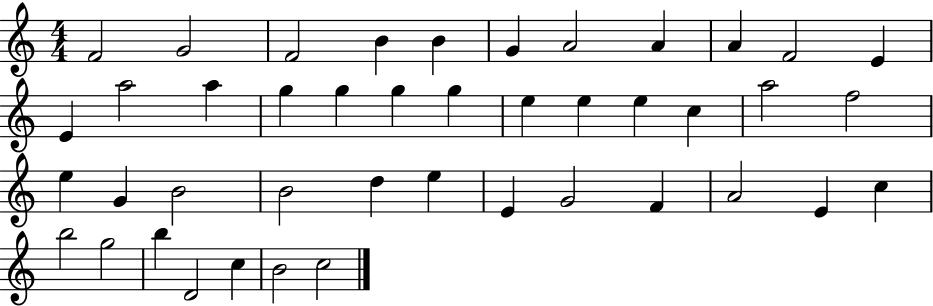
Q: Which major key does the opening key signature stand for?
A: C major